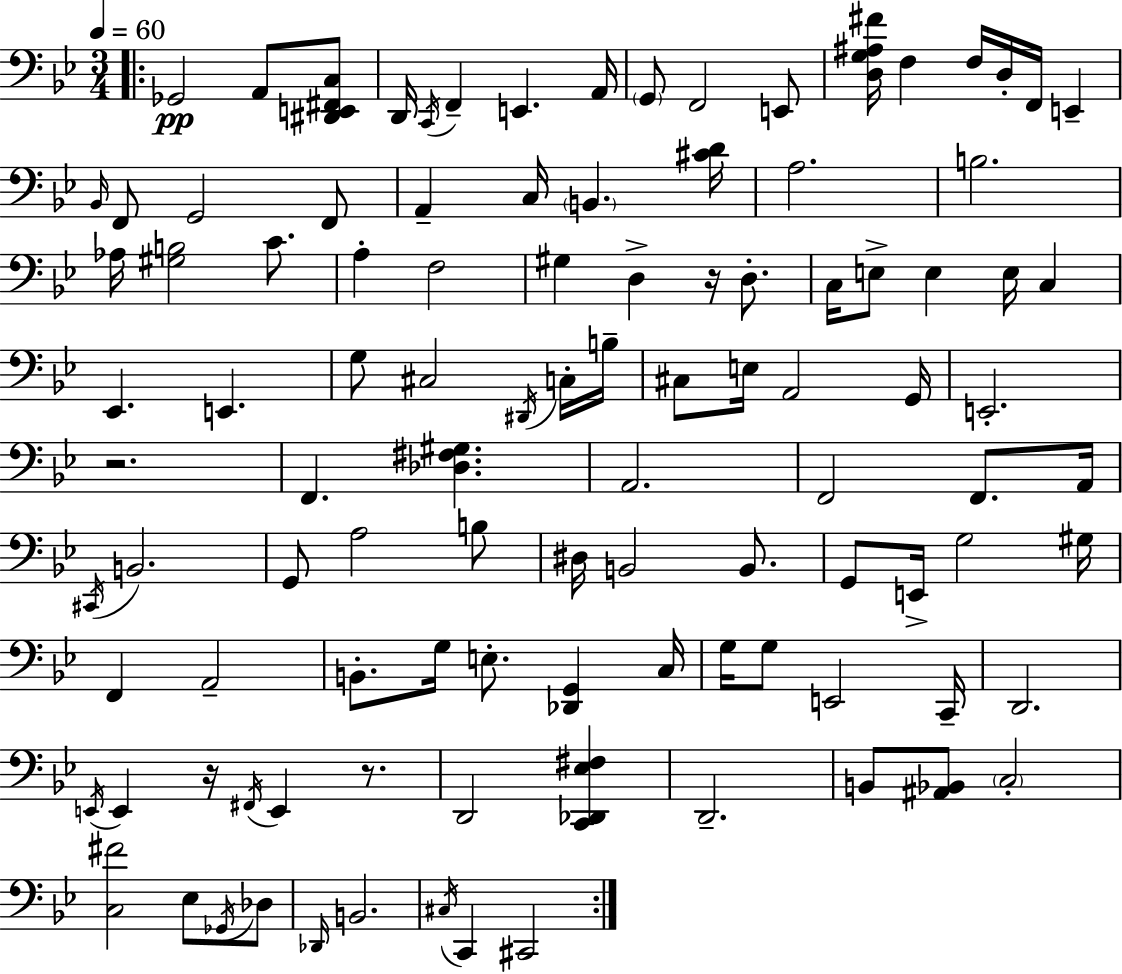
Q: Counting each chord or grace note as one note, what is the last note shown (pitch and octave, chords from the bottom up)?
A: C#2